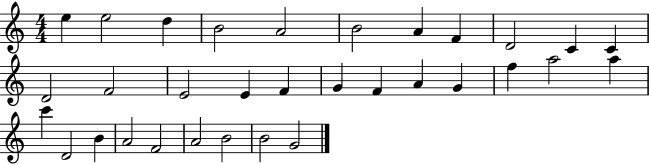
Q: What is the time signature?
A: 4/4